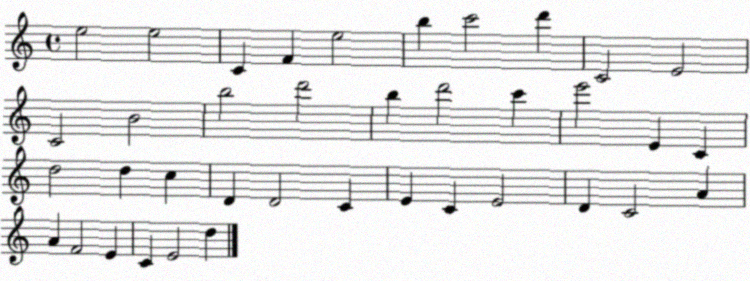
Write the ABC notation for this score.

X:1
T:
M:C
L:1/8
K:C
e4 e4 | C2 F2 e4 | b2 c'4 d'2 | C4 E4 |
C4 B4 | b4 d'4 | b2 d'4 c'2 | e'4 E2 C2 |
d4 d2 c2 | D2 D4 C2 | E2 C2 E4 | D2 C4 A2 |
A2 F4 E2 | C2 E4 d2 |]